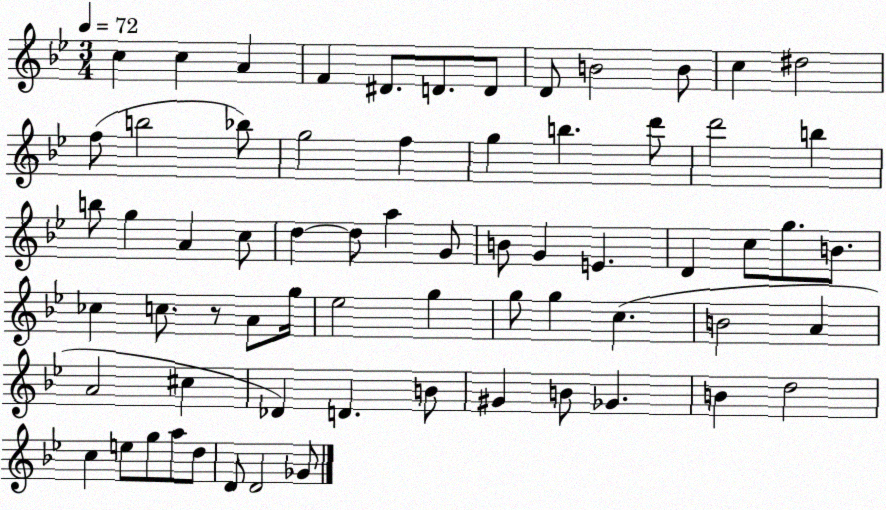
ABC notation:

X:1
T:
M:3/4
L:1/8
Q:1/4=72
K:Bb
c2 c2 A2 | F2 ^D3/2 =D3/2 =D | D =B4 =B | c2 ^d4 |
(f =b4 _b) | g4 f2 | g2 =b3 d' | d'4 =b2 |
=b g2 A2 c | d2- d a2 G | =B G2 =E3 | D2 c g3/2 =B3/2 |
_c2 =c3/2 z A g/2 | e4 g2 | g g2 (c3 | =B4 A2 |
A4 ^c2 | _D2) =D3 =B | ^G2 =B _G3 | =B2 d4 |
c2 =e g a d | D D4 _G |]